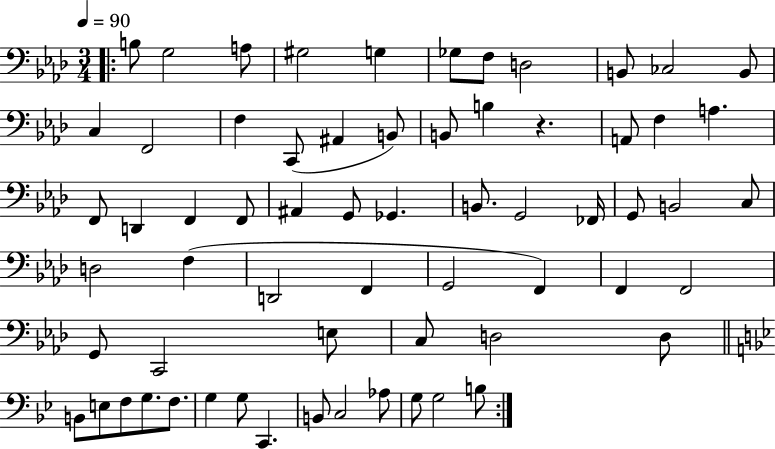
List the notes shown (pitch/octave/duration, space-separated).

B3/e G3/h A3/e G#3/h G3/q Gb3/e F3/e D3/h B2/e Cb3/h B2/e C3/q F2/h F3/q C2/e A#2/q B2/e B2/e B3/q R/q. A2/e F3/q A3/q. F2/e D2/q F2/q F2/e A#2/q G2/e Gb2/q. B2/e. G2/h Fb2/s G2/e B2/h C3/e D3/h F3/q D2/h F2/q G2/h F2/q F2/q F2/h G2/e C2/h E3/e C3/e D3/h D3/e B2/e E3/e F3/e G3/e. F3/e. G3/q G3/e C2/q. B2/e C3/h Ab3/e G3/e G3/h B3/e